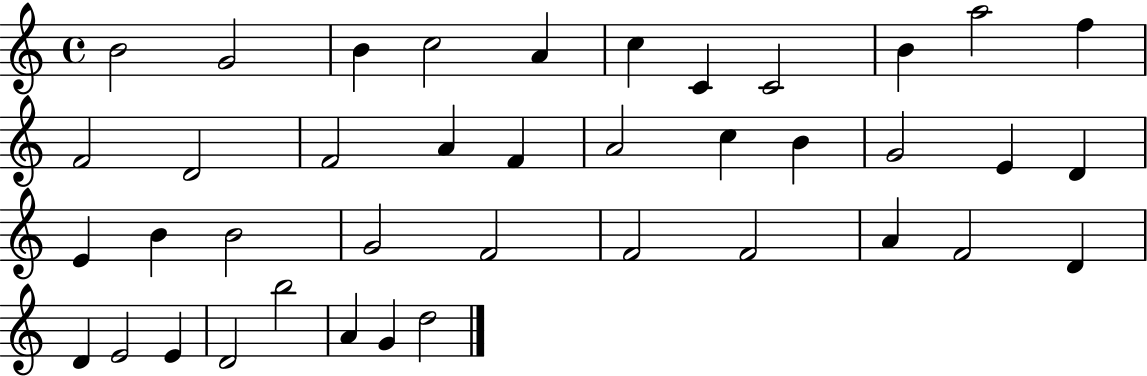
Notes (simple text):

B4/h G4/h B4/q C5/h A4/q C5/q C4/q C4/h B4/q A5/h F5/q F4/h D4/h F4/h A4/q F4/q A4/h C5/q B4/q G4/h E4/q D4/q E4/q B4/q B4/h G4/h F4/h F4/h F4/h A4/q F4/h D4/q D4/q E4/h E4/q D4/h B5/h A4/q G4/q D5/h